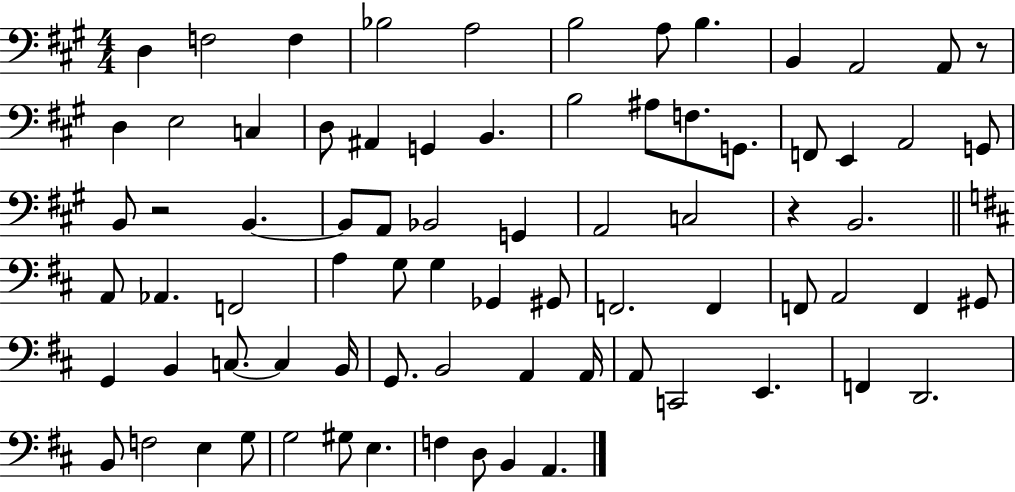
{
  \clef bass
  \numericTimeSignature
  \time 4/4
  \key a \major
  d4 f2 f4 | bes2 a2 | b2 a8 b4. | b,4 a,2 a,8 r8 | \break d4 e2 c4 | d8 ais,4 g,4 b,4. | b2 ais8 f8. g,8. | f,8 e,4 a,2 g,8 | \break b,8 r2 b,4.~ | b,8 a,8 bes,2 g,4 | a,2 c2 | r4 b,2. | \break \bar "||" \break \key d \major a,8 aes,4. f,2 | a4 g8 g4 ges,4 gis,8 | f,2. f,4 | f,8 a,2 f,4 gis,8 | \break g,4 b,4 c8.~ c4 b,16 | g,8. b,2 a,4 a,16 | a,8 c,2 e,4. | f,4 d,2. | \break b,8 f2 e4 g8 | g2 gis8 e4. | f4 d8 b,4 a,4. | \bar "|."
}